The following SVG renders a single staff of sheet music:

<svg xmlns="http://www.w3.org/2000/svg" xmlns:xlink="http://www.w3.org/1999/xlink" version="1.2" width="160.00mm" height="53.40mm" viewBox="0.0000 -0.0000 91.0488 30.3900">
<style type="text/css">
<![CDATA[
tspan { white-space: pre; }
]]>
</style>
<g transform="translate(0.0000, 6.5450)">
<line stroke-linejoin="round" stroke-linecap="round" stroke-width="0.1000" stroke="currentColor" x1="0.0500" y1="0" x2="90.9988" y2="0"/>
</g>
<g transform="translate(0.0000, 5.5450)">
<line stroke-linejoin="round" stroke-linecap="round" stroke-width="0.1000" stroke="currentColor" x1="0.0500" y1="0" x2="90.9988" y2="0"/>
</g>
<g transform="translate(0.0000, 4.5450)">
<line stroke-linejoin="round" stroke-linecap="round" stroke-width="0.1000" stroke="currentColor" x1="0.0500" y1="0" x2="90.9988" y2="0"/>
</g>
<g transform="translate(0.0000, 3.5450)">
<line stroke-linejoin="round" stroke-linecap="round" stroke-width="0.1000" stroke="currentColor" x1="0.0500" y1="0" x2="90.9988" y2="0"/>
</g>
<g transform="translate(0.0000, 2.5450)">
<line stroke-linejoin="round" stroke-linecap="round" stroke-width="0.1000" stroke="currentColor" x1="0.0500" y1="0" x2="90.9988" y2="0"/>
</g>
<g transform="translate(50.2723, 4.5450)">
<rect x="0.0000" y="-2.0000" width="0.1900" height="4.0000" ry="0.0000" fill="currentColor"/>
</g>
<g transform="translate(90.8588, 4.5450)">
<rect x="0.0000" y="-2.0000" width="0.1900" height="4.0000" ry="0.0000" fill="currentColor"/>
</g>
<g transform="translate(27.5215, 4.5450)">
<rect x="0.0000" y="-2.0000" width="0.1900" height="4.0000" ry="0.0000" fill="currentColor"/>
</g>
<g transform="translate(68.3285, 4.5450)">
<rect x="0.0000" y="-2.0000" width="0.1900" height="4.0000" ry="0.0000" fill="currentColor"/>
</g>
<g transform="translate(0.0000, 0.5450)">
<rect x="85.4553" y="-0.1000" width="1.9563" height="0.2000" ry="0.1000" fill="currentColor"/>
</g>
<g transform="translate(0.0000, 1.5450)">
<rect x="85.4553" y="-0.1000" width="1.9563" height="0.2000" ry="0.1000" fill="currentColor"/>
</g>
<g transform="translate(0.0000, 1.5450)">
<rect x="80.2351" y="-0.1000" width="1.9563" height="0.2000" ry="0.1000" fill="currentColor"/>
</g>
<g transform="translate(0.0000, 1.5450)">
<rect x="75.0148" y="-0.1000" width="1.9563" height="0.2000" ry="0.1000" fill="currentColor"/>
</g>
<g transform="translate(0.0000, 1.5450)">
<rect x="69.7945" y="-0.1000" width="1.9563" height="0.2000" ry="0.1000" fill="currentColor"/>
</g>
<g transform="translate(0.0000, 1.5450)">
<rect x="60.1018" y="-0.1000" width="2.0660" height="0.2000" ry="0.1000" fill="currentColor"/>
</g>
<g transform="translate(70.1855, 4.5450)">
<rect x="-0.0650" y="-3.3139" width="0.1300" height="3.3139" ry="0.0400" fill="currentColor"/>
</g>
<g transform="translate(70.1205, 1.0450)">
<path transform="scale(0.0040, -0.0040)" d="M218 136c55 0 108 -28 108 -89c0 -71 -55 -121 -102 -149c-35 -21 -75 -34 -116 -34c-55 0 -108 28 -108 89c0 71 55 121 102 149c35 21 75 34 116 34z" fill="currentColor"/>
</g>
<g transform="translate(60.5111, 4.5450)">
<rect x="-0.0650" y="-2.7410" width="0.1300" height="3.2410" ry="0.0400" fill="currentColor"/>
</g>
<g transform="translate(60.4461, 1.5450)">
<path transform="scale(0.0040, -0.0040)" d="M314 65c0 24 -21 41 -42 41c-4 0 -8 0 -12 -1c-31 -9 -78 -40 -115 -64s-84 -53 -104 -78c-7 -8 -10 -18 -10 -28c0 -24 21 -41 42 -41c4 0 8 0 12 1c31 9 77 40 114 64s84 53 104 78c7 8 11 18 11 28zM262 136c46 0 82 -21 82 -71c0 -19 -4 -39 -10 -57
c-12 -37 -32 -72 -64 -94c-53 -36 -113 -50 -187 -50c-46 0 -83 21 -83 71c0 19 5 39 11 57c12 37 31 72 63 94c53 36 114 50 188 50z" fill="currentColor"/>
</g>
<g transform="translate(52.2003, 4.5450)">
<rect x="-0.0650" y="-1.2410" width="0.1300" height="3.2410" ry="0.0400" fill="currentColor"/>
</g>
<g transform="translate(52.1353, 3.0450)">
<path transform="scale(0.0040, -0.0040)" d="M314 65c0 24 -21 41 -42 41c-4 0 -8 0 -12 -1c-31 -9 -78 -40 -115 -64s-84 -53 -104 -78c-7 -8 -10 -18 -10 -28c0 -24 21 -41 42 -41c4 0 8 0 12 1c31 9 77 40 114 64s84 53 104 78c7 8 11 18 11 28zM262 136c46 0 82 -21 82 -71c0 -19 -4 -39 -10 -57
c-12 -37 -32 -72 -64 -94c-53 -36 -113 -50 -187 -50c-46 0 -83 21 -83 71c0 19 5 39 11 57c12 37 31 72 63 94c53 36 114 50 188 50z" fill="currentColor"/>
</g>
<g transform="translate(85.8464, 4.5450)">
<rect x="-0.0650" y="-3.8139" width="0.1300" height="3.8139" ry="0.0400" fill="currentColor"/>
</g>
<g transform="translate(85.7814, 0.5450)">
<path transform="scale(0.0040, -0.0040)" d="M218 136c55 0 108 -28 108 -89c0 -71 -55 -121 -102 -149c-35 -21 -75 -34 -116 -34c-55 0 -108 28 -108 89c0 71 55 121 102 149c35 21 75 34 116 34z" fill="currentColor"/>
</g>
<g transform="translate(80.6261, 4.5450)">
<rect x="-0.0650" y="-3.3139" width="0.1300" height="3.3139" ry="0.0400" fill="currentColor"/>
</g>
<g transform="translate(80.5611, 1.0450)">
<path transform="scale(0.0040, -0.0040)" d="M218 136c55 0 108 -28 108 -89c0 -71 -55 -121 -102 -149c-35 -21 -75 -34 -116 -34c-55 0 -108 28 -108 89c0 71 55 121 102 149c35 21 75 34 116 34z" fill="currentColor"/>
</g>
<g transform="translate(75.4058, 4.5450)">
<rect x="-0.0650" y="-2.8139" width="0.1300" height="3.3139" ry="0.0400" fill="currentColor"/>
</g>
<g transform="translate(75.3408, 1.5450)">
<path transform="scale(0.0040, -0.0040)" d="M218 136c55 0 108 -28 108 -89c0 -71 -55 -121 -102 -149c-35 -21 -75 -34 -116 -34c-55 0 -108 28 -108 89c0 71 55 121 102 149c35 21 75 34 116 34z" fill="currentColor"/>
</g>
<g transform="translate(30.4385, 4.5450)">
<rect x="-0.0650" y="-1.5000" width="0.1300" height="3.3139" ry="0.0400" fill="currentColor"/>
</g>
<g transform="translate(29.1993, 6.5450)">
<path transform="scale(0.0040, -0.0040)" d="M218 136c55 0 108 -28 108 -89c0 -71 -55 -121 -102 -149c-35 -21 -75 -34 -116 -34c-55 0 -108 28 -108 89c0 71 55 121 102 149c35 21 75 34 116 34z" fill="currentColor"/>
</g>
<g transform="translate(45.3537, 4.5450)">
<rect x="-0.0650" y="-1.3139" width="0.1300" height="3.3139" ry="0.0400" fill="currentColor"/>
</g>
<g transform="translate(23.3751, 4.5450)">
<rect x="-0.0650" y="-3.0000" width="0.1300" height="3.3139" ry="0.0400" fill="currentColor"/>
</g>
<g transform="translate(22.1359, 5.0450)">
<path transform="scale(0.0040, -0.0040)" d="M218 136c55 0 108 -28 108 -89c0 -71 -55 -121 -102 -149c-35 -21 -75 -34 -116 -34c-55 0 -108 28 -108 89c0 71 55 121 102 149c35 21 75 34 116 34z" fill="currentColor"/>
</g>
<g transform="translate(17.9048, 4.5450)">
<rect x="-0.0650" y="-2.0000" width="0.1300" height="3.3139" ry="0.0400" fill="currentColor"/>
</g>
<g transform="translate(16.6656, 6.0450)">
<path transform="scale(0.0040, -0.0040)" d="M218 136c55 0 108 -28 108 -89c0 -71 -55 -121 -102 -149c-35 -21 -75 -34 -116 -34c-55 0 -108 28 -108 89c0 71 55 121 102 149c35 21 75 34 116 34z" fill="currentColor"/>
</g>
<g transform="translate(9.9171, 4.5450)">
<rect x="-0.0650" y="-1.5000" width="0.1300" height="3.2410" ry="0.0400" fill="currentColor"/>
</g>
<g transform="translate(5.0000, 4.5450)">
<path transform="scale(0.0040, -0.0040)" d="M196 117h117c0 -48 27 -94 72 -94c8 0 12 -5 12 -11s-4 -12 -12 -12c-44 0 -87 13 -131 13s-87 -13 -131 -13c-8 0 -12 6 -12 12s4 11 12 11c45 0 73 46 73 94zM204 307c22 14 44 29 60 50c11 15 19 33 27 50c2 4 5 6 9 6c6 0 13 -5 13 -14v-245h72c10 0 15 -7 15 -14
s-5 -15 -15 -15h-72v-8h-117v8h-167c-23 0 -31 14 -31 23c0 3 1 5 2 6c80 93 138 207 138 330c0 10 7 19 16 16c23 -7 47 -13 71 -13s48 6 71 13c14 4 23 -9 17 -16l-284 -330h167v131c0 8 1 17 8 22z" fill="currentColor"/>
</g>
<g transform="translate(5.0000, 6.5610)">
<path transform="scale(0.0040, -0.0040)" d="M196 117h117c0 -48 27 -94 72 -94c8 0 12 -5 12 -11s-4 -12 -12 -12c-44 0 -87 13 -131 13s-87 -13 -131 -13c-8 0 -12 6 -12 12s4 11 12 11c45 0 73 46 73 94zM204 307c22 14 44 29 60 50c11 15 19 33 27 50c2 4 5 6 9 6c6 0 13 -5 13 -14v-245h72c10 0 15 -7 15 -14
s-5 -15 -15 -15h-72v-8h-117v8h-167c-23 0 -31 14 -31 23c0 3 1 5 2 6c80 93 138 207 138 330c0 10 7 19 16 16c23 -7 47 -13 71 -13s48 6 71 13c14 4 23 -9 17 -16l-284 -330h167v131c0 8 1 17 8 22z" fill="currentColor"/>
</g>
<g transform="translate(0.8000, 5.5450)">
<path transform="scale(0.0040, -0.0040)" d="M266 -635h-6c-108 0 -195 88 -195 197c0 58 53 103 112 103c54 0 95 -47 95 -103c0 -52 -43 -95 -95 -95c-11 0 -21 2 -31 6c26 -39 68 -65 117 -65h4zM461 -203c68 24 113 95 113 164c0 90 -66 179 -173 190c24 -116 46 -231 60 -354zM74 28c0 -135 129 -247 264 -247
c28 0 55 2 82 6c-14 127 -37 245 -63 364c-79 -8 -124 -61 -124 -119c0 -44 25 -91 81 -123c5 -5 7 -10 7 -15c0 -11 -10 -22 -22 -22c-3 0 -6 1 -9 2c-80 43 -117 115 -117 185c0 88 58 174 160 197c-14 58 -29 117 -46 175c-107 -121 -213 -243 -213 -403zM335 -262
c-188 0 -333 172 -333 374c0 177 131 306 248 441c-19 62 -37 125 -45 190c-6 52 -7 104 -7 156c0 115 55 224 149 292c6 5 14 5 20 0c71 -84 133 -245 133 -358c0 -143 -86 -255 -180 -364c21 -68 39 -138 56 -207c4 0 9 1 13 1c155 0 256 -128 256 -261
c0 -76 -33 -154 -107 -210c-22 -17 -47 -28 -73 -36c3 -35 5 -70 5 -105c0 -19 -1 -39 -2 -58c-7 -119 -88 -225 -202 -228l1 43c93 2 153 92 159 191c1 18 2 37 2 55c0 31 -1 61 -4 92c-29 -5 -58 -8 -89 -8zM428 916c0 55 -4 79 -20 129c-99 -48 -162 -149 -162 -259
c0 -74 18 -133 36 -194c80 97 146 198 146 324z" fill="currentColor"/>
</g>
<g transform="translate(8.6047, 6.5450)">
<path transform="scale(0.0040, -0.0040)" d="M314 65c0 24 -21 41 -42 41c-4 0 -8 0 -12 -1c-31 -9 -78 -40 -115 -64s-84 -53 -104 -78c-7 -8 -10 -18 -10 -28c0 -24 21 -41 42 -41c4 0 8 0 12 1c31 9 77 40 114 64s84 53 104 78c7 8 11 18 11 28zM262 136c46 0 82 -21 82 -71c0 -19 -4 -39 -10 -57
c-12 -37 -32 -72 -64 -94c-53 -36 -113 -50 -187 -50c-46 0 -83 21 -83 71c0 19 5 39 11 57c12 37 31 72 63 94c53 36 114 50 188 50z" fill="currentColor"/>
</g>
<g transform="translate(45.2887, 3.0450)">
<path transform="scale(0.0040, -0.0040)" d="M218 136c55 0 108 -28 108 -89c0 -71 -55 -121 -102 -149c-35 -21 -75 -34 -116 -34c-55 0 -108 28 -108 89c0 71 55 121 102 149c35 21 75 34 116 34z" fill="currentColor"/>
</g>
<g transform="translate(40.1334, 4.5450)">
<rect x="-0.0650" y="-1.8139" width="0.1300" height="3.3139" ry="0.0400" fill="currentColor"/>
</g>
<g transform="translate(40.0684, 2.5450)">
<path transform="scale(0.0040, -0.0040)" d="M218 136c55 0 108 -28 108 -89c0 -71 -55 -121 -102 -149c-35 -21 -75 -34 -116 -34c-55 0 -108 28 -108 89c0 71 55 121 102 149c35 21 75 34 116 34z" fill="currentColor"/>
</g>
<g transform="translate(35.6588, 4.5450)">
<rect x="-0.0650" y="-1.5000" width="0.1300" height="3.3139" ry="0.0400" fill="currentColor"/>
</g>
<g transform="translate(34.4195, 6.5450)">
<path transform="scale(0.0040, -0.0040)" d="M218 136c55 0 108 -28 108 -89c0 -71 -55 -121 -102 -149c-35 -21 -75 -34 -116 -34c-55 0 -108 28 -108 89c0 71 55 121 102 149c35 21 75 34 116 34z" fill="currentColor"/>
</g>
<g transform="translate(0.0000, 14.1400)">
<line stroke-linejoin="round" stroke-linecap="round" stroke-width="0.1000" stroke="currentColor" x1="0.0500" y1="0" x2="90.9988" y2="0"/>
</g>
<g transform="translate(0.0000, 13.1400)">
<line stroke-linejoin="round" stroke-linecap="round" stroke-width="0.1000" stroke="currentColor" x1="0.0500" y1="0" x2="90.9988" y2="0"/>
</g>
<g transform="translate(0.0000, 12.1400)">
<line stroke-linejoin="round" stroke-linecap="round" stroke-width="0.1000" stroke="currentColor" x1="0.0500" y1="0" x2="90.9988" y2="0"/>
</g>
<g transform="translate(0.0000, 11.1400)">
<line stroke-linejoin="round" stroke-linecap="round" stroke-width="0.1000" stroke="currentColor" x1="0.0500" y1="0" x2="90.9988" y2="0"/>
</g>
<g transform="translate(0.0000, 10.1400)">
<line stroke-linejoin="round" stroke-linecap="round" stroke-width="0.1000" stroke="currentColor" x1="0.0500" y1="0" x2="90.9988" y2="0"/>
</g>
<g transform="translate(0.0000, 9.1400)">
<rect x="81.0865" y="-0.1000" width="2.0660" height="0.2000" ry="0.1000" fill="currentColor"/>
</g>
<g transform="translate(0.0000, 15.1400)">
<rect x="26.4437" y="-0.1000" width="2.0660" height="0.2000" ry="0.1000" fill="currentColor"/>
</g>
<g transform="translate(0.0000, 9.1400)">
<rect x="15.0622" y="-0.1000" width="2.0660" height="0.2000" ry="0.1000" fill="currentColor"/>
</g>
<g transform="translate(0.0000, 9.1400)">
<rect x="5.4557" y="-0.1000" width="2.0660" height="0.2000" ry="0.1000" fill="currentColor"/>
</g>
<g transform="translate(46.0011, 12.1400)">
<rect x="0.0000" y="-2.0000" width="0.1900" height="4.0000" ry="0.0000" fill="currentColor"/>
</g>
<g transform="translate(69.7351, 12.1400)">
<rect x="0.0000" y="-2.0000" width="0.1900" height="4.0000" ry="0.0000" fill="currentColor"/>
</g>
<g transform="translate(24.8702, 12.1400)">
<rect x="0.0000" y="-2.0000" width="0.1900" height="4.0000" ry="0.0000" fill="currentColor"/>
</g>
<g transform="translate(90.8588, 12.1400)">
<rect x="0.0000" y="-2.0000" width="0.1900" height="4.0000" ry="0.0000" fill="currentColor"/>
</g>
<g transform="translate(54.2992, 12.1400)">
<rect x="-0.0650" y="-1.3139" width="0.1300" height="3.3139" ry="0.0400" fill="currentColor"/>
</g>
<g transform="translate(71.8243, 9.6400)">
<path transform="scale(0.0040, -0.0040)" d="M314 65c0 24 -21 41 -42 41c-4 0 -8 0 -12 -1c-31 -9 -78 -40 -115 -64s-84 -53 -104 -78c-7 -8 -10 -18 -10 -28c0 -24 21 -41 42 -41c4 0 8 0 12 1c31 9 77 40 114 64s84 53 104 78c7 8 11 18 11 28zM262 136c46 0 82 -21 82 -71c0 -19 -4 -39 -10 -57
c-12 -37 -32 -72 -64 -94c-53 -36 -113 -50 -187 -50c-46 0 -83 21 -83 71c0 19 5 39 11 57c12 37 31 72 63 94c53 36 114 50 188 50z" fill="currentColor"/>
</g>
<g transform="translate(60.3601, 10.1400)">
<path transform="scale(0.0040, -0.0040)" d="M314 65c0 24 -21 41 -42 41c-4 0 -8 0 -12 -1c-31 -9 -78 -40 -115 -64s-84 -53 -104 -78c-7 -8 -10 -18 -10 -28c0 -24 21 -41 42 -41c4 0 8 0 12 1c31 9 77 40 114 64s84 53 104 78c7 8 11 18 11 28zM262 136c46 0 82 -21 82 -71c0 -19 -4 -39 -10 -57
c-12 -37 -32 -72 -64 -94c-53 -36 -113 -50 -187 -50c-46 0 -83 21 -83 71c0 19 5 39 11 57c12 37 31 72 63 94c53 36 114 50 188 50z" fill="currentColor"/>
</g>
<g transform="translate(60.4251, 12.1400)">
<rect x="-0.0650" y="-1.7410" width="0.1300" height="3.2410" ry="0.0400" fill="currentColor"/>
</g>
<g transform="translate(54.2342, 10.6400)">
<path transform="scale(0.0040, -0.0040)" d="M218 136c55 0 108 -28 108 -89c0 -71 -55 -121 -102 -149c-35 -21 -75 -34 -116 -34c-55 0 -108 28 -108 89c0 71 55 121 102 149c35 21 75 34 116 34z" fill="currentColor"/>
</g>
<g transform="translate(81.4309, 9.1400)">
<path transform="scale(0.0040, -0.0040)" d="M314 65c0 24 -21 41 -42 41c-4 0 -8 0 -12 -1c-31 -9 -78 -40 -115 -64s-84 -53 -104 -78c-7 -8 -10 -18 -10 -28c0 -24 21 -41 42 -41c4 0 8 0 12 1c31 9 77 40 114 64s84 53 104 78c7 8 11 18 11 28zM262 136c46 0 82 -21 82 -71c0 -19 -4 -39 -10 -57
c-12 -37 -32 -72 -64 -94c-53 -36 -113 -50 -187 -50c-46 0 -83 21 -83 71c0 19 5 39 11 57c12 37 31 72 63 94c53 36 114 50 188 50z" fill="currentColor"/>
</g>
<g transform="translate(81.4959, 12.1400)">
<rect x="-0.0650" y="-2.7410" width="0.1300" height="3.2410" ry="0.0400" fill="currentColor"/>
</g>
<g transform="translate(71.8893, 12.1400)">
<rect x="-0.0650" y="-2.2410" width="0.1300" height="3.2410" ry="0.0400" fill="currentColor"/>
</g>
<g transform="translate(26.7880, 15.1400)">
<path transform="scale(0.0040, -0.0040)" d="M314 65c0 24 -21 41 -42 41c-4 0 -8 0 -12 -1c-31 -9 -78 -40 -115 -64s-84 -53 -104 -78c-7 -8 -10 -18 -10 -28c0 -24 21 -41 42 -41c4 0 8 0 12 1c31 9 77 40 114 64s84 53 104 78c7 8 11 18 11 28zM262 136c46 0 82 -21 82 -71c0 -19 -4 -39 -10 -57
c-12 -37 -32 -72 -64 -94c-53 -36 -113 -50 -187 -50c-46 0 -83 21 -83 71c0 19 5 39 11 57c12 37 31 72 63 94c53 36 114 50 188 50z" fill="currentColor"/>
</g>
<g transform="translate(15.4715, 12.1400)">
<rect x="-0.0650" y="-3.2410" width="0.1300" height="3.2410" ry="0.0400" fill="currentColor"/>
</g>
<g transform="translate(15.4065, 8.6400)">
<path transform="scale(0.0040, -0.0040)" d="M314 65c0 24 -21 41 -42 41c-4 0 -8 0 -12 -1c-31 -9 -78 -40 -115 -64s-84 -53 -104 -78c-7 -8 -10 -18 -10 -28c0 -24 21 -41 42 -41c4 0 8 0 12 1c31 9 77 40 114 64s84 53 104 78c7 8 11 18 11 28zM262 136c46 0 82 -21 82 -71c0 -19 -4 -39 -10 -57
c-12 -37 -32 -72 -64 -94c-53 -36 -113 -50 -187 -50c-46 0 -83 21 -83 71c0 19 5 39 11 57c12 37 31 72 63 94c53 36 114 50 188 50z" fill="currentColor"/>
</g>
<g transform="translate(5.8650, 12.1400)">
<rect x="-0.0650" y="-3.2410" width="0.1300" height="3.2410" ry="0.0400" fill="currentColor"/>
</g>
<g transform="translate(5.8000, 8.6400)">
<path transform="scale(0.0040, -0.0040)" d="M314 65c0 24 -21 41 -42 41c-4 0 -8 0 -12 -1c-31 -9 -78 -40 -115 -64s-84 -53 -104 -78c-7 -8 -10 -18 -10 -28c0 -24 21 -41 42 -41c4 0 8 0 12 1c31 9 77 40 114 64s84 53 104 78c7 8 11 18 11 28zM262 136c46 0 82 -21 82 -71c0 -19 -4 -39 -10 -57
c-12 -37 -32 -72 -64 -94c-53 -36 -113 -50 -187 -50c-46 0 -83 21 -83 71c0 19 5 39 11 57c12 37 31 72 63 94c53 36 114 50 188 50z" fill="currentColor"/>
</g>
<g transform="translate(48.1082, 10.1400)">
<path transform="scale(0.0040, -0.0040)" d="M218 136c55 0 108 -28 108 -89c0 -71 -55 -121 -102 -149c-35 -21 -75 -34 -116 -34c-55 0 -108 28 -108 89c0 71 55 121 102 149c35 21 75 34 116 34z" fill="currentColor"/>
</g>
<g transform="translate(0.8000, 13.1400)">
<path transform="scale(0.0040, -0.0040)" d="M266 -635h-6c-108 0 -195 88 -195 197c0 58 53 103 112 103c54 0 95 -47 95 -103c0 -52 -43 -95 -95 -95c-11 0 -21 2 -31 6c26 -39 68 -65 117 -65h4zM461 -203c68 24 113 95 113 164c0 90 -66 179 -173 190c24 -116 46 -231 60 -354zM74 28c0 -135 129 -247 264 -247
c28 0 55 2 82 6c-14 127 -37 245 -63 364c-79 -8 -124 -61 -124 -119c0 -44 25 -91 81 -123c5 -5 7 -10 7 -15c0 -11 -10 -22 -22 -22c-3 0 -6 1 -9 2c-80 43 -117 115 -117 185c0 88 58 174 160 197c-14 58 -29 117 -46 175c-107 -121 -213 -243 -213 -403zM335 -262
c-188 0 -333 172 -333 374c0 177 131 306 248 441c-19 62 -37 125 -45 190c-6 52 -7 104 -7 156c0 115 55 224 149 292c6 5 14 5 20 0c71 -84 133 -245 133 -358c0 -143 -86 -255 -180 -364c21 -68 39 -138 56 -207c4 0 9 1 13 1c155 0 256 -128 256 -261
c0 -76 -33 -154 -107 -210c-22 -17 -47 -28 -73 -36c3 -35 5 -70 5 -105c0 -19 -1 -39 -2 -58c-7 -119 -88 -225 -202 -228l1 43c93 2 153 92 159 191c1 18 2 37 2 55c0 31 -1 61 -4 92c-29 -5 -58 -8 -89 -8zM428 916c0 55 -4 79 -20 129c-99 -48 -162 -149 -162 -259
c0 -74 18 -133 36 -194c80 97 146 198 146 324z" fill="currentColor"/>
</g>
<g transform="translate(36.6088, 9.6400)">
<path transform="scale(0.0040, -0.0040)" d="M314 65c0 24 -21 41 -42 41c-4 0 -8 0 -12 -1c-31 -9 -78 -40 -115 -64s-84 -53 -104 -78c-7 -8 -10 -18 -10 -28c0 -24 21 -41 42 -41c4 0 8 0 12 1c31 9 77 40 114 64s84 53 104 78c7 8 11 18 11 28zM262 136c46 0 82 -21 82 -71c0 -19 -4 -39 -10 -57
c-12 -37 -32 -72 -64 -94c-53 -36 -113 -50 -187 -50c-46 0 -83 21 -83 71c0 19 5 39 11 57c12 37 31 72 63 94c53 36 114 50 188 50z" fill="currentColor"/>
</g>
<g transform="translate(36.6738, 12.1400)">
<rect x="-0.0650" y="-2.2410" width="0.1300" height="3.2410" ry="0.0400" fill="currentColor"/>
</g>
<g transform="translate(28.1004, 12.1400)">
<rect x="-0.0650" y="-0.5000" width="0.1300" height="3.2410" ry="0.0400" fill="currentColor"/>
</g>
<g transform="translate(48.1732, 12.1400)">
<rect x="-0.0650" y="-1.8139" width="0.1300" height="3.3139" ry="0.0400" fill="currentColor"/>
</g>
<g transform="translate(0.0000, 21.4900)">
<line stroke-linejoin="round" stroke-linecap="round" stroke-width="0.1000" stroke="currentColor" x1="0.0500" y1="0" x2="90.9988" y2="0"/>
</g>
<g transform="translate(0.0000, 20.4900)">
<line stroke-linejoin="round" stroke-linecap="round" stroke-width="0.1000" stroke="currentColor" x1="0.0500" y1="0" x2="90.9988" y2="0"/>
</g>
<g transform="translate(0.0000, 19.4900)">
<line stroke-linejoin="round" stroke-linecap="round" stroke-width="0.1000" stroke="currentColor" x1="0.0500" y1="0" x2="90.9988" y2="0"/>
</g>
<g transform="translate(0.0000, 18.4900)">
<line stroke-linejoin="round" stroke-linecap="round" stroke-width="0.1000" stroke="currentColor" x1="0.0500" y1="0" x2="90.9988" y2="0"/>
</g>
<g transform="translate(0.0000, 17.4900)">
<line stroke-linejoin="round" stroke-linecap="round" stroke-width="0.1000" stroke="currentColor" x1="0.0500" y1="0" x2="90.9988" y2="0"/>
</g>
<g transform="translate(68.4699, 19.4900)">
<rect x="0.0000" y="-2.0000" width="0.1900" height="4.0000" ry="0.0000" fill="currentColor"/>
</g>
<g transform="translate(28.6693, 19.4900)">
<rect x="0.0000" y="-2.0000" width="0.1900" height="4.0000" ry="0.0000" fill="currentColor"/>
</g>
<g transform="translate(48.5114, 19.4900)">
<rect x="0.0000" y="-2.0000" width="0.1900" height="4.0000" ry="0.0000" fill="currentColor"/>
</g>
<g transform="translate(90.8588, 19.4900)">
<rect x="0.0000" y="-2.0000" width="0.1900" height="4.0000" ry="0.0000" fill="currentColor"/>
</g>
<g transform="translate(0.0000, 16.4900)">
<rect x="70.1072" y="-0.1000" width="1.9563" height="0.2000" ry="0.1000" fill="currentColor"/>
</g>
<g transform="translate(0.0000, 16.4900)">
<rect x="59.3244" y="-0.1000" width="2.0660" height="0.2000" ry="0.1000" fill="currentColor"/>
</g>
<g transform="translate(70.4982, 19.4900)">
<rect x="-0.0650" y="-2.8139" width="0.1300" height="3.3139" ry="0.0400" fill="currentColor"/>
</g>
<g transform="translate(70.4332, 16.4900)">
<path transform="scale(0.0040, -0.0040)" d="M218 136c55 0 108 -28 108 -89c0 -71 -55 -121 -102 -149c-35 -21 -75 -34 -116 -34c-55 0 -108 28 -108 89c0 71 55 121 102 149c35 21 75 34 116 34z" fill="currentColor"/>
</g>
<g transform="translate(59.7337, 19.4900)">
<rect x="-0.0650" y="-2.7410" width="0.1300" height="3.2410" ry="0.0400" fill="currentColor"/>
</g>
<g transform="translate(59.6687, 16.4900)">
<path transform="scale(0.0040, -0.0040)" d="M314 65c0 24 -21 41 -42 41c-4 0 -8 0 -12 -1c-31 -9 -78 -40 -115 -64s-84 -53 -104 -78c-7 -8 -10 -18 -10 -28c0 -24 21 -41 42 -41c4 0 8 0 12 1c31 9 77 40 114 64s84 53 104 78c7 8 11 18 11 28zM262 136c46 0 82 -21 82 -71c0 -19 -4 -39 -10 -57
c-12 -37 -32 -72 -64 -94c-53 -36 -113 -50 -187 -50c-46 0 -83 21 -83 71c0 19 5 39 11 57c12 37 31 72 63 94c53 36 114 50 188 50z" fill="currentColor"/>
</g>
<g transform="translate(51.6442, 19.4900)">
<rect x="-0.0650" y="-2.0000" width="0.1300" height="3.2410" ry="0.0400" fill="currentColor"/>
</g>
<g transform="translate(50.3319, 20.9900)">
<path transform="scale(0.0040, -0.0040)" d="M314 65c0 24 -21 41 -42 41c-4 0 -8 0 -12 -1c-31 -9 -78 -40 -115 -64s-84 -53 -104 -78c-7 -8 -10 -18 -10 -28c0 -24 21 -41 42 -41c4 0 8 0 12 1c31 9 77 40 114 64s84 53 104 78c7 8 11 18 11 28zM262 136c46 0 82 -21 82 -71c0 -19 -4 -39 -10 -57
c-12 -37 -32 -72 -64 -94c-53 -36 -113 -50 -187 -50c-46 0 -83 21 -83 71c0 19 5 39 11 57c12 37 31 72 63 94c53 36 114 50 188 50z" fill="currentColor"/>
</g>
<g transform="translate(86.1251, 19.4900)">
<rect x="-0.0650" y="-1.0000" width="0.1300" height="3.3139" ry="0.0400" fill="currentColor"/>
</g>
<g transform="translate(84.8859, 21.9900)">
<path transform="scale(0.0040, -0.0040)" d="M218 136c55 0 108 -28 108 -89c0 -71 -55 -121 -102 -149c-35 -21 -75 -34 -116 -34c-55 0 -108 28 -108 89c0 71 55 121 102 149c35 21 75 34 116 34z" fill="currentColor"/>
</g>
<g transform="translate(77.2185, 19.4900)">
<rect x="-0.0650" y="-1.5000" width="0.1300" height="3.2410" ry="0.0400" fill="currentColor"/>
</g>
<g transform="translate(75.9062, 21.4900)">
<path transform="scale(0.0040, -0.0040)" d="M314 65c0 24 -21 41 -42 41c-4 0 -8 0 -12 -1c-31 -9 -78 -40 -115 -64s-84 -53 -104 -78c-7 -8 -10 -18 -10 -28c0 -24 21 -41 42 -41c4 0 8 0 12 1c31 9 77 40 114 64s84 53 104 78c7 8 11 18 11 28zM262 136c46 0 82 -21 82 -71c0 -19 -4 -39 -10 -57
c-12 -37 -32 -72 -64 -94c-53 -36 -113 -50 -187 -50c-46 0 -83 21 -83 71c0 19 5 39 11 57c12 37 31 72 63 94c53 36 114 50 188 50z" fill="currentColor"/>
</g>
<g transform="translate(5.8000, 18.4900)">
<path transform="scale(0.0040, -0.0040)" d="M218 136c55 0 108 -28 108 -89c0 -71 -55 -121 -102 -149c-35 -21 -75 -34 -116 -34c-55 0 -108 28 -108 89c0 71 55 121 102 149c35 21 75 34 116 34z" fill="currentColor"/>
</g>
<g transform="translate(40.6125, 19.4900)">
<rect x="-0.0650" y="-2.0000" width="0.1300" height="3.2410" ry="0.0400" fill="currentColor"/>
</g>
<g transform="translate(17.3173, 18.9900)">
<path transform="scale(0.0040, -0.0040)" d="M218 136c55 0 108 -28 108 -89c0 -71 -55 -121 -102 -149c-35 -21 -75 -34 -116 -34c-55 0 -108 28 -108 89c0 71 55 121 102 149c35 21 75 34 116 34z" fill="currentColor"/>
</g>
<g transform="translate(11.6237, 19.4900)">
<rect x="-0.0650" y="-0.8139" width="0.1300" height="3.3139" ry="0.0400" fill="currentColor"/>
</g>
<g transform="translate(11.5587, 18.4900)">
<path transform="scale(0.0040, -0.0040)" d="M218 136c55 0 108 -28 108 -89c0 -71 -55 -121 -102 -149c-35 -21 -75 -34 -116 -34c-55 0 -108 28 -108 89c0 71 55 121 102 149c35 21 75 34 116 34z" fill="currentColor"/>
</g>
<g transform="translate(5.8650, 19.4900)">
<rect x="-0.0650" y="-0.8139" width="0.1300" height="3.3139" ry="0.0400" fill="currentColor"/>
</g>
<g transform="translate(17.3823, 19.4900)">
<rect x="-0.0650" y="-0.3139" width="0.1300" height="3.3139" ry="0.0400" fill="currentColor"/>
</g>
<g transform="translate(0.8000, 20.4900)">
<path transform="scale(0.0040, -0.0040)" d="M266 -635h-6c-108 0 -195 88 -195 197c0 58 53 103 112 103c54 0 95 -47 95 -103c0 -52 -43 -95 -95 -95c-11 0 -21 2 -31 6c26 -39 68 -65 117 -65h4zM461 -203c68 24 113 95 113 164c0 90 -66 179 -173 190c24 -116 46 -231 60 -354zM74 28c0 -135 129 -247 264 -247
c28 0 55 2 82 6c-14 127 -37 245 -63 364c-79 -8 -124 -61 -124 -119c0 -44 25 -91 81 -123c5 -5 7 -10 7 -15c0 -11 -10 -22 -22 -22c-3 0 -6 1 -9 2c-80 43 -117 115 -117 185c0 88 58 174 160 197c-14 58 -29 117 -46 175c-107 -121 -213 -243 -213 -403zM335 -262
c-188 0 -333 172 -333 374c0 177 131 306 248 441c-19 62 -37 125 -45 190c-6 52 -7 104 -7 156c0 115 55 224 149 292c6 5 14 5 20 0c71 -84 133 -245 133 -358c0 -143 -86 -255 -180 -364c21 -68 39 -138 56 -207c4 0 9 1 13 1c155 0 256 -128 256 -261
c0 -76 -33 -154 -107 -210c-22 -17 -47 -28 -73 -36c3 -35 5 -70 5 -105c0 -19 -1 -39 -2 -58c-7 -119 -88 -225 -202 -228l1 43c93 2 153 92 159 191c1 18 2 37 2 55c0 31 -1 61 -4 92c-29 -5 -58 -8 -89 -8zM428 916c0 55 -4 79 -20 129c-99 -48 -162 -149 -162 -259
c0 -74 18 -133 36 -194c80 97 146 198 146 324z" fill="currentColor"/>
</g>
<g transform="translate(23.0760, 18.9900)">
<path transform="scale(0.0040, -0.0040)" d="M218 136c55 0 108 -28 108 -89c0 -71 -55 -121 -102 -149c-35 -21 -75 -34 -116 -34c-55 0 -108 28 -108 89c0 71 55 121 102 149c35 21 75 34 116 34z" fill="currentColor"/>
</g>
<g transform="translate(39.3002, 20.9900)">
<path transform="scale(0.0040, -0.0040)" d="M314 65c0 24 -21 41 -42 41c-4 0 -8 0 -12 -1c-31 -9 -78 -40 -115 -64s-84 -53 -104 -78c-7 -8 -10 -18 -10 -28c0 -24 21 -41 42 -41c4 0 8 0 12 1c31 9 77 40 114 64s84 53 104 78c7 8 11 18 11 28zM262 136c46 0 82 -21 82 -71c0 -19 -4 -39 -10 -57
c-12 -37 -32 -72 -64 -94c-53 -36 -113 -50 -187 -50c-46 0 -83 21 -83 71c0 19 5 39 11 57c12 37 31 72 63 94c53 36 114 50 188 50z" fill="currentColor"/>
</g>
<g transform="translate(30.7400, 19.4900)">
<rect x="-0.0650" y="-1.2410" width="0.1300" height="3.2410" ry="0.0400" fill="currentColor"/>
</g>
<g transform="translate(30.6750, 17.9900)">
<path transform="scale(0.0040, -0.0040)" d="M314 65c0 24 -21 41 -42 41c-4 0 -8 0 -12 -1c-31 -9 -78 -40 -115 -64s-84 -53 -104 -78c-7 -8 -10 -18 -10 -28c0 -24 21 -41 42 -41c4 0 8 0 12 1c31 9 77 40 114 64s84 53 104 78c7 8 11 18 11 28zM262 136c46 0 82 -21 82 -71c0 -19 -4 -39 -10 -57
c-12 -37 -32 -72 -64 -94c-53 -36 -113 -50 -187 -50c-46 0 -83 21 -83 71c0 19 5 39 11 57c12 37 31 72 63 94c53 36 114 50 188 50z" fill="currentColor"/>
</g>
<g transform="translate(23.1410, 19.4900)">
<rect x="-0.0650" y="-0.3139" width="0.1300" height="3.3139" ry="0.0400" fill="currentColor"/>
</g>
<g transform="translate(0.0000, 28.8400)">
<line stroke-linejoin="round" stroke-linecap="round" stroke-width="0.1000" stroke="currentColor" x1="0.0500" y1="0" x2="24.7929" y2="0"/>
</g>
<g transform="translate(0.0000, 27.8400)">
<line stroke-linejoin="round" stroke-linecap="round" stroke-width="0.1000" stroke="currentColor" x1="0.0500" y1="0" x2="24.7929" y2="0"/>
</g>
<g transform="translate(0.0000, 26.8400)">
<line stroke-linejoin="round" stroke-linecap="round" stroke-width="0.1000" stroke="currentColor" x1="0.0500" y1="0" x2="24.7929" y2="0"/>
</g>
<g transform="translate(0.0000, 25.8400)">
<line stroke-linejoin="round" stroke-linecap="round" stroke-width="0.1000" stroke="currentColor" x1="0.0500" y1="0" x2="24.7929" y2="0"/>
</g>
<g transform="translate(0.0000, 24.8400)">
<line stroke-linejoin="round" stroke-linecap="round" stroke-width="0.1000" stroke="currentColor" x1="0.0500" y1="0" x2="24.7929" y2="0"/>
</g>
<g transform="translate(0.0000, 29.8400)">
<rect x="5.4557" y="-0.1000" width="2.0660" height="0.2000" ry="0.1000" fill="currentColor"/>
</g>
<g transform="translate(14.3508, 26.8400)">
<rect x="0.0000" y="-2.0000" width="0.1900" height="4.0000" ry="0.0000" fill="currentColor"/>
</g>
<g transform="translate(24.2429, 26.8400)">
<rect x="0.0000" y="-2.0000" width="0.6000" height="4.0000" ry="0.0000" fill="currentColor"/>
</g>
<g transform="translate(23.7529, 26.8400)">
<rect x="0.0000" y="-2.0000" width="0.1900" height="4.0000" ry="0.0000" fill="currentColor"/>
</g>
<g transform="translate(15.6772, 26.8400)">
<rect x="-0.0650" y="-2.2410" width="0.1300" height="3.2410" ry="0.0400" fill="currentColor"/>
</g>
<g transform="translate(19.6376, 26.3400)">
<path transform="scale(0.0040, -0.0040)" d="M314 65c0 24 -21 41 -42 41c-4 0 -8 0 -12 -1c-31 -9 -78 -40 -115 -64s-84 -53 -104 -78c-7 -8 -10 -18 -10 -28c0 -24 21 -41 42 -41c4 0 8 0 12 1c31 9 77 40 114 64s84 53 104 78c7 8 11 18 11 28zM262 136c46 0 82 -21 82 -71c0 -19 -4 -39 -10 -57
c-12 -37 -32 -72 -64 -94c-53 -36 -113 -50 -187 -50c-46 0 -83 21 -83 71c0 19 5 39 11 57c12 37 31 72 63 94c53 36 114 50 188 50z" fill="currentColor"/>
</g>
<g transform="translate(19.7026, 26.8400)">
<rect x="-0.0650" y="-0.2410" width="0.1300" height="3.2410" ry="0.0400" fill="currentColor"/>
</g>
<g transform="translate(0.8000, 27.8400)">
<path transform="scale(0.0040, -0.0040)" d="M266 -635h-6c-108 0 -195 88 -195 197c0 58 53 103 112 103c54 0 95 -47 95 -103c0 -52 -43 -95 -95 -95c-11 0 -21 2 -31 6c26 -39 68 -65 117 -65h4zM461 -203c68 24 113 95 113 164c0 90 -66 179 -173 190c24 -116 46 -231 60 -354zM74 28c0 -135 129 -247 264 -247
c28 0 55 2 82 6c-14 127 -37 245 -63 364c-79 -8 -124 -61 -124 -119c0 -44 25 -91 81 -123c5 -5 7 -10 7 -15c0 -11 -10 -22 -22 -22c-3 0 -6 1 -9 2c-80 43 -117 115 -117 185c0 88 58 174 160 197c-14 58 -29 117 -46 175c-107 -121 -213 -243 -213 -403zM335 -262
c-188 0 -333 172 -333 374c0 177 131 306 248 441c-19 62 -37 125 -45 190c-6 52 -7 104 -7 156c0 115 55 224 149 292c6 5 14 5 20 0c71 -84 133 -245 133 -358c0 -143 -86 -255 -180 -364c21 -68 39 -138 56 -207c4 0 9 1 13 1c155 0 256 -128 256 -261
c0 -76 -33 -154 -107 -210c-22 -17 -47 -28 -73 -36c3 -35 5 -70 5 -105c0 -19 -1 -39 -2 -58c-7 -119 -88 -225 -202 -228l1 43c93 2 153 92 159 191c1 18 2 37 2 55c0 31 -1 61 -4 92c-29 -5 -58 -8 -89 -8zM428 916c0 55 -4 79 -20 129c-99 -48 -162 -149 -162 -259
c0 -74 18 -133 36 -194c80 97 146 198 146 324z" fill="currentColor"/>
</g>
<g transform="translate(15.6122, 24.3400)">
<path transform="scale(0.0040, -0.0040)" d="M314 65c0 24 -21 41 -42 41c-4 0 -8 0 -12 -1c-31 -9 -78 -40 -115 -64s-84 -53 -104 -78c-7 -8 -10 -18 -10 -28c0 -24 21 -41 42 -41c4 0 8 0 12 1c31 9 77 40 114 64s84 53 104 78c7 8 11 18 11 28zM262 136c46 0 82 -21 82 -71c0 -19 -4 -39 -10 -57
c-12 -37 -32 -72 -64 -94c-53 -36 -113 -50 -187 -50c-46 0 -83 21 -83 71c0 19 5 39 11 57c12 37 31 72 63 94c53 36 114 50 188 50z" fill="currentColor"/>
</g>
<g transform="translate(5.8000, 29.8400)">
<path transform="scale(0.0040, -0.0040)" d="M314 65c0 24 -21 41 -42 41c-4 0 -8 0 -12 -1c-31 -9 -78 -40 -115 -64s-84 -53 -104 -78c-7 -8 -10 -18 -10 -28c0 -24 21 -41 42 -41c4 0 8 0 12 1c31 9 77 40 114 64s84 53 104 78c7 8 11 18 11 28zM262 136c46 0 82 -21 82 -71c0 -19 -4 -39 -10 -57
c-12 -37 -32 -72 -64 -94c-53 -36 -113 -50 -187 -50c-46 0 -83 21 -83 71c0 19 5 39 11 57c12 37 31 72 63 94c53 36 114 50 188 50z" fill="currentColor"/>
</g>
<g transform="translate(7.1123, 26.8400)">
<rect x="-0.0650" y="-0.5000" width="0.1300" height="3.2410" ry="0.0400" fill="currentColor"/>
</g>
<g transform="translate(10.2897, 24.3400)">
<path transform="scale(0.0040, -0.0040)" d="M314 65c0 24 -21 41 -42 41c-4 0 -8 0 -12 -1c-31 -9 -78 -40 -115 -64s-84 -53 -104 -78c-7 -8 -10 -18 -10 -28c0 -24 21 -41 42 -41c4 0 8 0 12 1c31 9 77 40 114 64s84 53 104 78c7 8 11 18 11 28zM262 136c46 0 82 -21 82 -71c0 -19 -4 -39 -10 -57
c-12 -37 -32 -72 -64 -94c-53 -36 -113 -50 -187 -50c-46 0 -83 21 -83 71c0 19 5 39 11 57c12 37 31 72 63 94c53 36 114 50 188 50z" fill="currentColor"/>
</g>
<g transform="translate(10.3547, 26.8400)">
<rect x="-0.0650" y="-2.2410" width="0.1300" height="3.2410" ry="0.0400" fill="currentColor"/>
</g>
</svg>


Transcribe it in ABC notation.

X:1
T:
M:4/4
L:1/8
K:C
E4 F2 A2 | E2 E2 f2 e2 | e4 a4 | b2 a2 b2 c'2 |
b4 b4 | C4 g4 | f2 e2 f4 | g4 a4 |
d2 d2 c2 c2 | e4 F4 | F4 a4 | a2 E4 D2 |
C4 g4 | g4 c4 |]